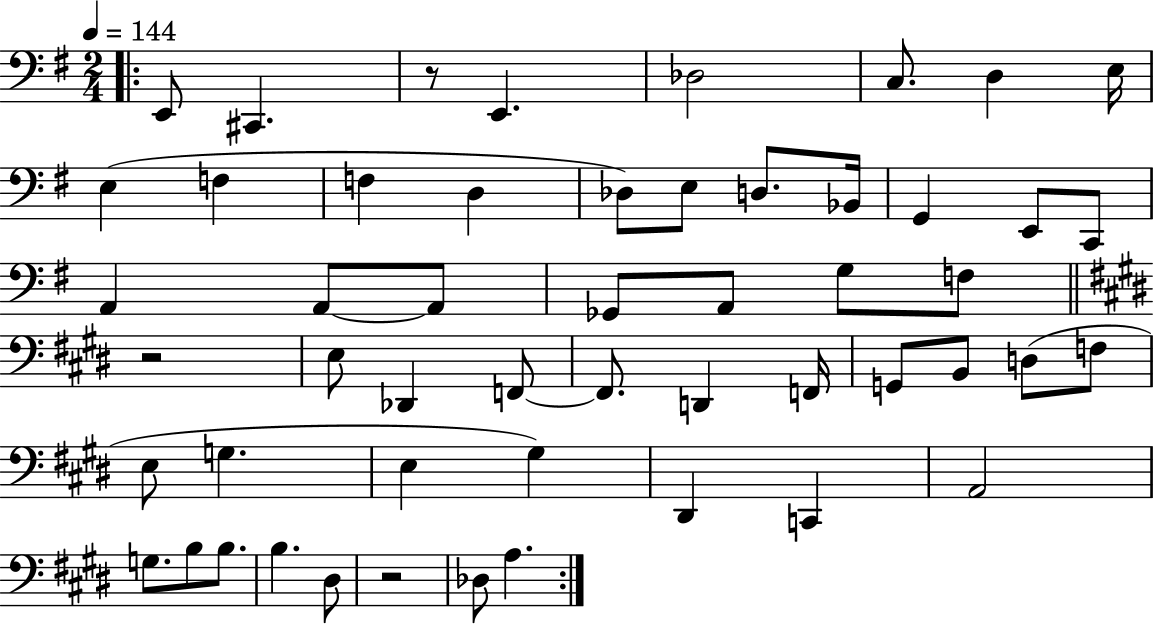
E2/e C#2/q. R/e E2/q. Db3/h C3/e. D3/q E3/s E3/q F3/q F3/q D3/q Db3/e E3/e D3/e. Bb2/s G2/q E2/e C2/e A2/q A2/e A2/e Gb2/e A2/e G3/e F3/e R/h E3/e Db2/q F2/e F2/e. D2/q F2/s G2/e B2/e D3/e F3/e E3/e G3/q. E3/q G#3/q D#2/q C2/q A2/h G3/e. B3/e B3/e. B3/q. D#3/e R/h Db3/e A3/q.